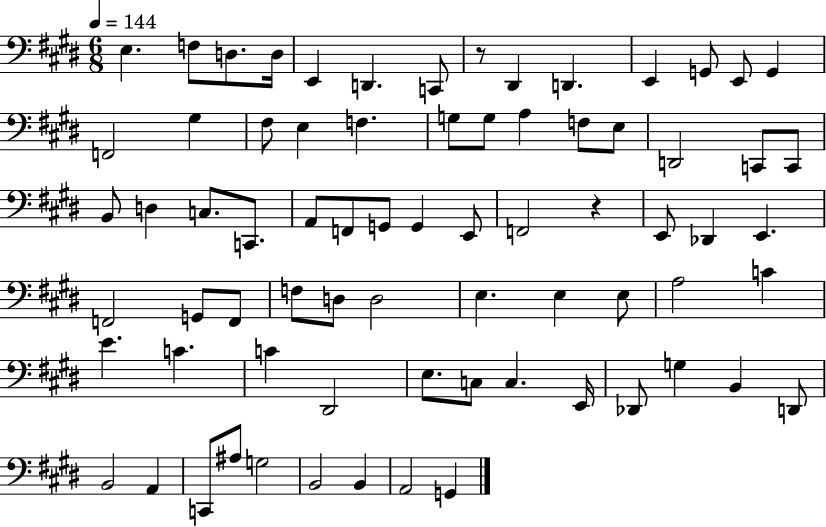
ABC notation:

X:1
T:
M:6/8
L:1/8
Q:1/4=144
K:E clef=bass
E,3 =F, =D,3/2 =D,/2 | E,,2 =D,,3 =C,, | z D,,2 =D,,3 | E,,2 =G,, E,, =G,,2 |
=F,,4 G,2 | F, E,2 =F,3 | =G, =G, A,2 =F, E, | =D,,4 =C,, =C,, |
B,, =D,2 =C,3/2 =C,,3/2 | A,, =F,, =G,, =G,,2 E,, | =F,,4 z2 | E,, _D,,2 E,,3 |
=F,,4 =G,, =F,, | =F, =D, =D,4 | E,3 E,2 E, | A,4 =C2 |
E3 =C3 | =C2 D,,4 | E,3/2 =C, =C,3 E,,/2 | _D,, =G,2 B,,2 =D,, |
B,,4 A,,2 | =C,, ^A, =G,4 | B,,4 B,,2 | A,,4 =G,,2 |]